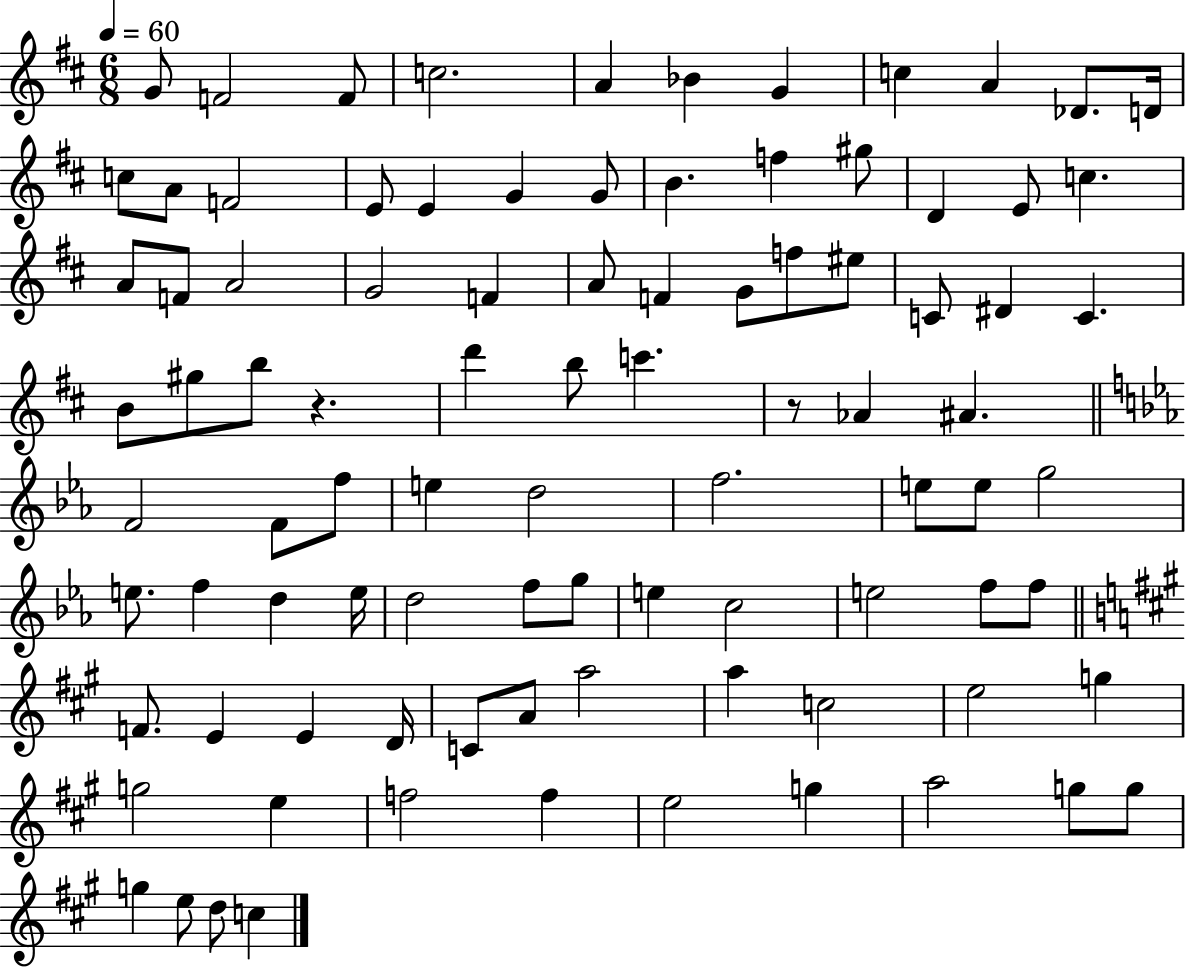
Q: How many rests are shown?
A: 2